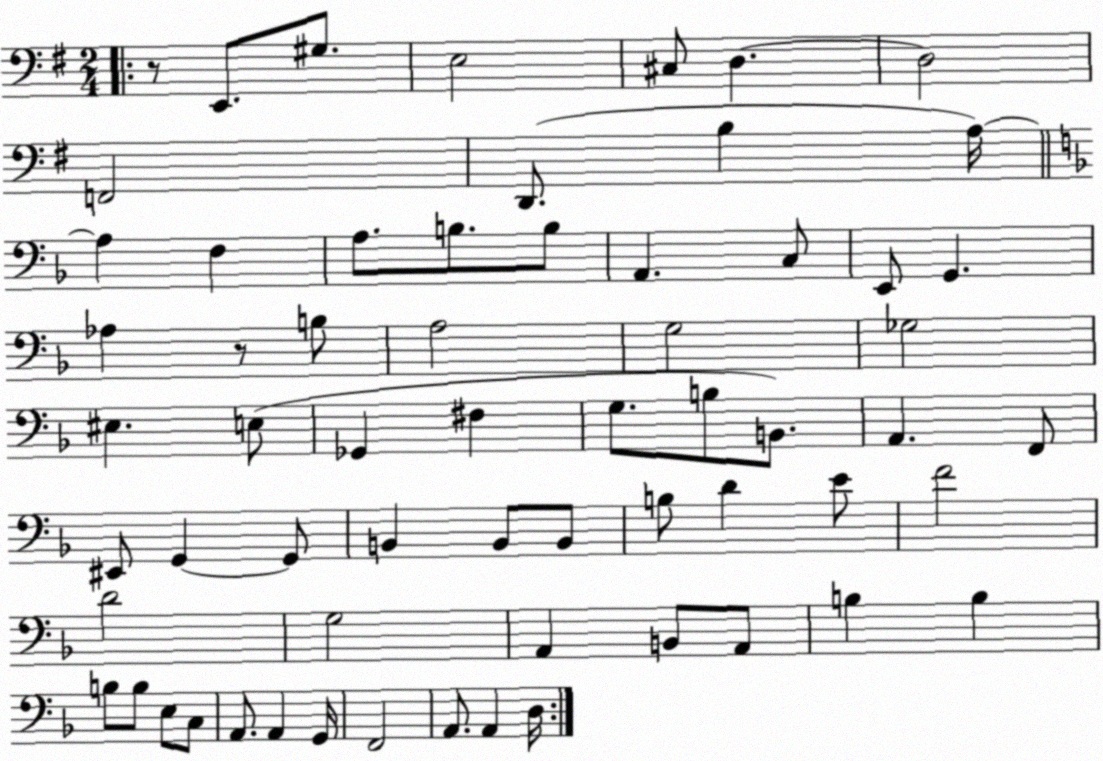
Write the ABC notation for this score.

X:1
T:
M:2/4
L:1/8
K:G clef=bass
|: z E,,3/2 ^G,3/2 | E,4 | ^C, D,3- | D,4 |
=F,,4 | (D,,3/2 B,2 A,/2-) ||
K:F clef=bass
A,2 F,2 | A,3/2 =B,3/2 =B, | A,,3 C, | E,, G,,3 |
_A,2 z =B, | A,4 | G,4 | _G,4 |
^E,3 (=E, | _G,,2 ^F,2 | G,3/2 =B, =B,,3/2) | A,,3 F,, |
^E,, G,,2- G,, | =B,,2 =B,, =B,, | =B, D2 E | F4 |
D4 | G,4 | A,,2 =B,, A,, | =B,2 =B,2 |
=B, =B, E, C, | A,,3/2 A,,2 G,,/2 | F,,4 | A,,3/2 A,,2 D,/2 :|